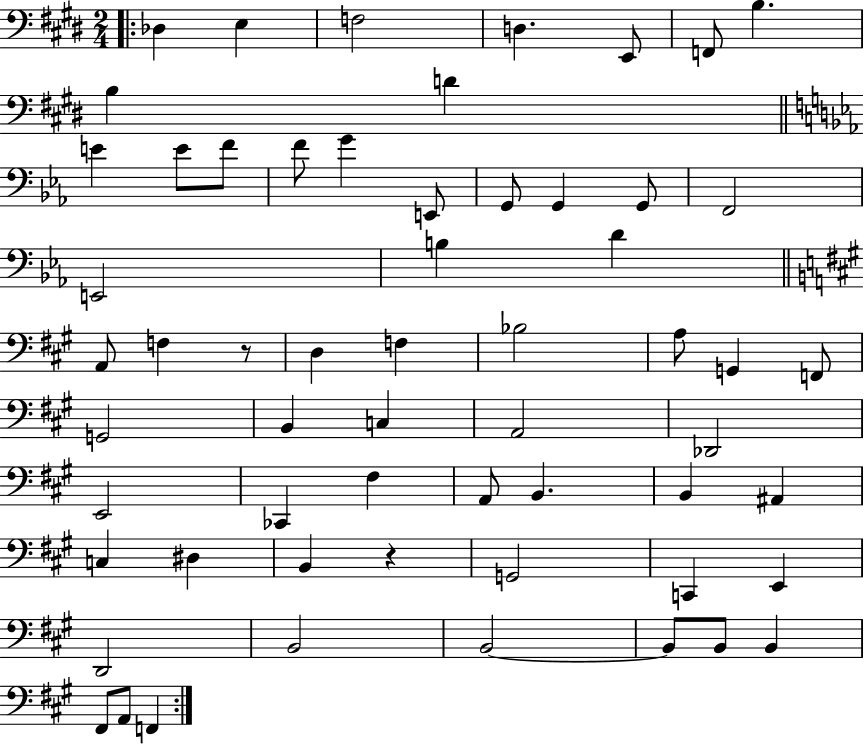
{
  \clef bass
  \numericTimeSignature
  \time 2/4
  \key e \major
  \repeat volta 2 { \bar ".|:" des4 e4 | f2 | d4. e,8 | f,8 b4. | \break b4 d'4 | \bar "||" \break \key c \minor e'4 e'8 f'8 | f'8 g'4 e,8 | g,8 g,4 g,8 | f,2 | \break e,2 | b4 d'4 | \bar "||" \break \key a \major a,8 f4 r8 | d4 f4 | bes2 | a8 g,4 f,8 | \break g,2 | b,4 c4 | a,2 | des,2 | \break e,2 | ces,4 fis4 | a,8 b,4. | b,4 ais,4 | \break c4 dis4 | b,4 r4 | g,2 | c,4 e,4 | \break d,2 | b,2 | b,2~ | b,8 b,8 b,4 | \break fis,8 a,8 f,4 | }
}